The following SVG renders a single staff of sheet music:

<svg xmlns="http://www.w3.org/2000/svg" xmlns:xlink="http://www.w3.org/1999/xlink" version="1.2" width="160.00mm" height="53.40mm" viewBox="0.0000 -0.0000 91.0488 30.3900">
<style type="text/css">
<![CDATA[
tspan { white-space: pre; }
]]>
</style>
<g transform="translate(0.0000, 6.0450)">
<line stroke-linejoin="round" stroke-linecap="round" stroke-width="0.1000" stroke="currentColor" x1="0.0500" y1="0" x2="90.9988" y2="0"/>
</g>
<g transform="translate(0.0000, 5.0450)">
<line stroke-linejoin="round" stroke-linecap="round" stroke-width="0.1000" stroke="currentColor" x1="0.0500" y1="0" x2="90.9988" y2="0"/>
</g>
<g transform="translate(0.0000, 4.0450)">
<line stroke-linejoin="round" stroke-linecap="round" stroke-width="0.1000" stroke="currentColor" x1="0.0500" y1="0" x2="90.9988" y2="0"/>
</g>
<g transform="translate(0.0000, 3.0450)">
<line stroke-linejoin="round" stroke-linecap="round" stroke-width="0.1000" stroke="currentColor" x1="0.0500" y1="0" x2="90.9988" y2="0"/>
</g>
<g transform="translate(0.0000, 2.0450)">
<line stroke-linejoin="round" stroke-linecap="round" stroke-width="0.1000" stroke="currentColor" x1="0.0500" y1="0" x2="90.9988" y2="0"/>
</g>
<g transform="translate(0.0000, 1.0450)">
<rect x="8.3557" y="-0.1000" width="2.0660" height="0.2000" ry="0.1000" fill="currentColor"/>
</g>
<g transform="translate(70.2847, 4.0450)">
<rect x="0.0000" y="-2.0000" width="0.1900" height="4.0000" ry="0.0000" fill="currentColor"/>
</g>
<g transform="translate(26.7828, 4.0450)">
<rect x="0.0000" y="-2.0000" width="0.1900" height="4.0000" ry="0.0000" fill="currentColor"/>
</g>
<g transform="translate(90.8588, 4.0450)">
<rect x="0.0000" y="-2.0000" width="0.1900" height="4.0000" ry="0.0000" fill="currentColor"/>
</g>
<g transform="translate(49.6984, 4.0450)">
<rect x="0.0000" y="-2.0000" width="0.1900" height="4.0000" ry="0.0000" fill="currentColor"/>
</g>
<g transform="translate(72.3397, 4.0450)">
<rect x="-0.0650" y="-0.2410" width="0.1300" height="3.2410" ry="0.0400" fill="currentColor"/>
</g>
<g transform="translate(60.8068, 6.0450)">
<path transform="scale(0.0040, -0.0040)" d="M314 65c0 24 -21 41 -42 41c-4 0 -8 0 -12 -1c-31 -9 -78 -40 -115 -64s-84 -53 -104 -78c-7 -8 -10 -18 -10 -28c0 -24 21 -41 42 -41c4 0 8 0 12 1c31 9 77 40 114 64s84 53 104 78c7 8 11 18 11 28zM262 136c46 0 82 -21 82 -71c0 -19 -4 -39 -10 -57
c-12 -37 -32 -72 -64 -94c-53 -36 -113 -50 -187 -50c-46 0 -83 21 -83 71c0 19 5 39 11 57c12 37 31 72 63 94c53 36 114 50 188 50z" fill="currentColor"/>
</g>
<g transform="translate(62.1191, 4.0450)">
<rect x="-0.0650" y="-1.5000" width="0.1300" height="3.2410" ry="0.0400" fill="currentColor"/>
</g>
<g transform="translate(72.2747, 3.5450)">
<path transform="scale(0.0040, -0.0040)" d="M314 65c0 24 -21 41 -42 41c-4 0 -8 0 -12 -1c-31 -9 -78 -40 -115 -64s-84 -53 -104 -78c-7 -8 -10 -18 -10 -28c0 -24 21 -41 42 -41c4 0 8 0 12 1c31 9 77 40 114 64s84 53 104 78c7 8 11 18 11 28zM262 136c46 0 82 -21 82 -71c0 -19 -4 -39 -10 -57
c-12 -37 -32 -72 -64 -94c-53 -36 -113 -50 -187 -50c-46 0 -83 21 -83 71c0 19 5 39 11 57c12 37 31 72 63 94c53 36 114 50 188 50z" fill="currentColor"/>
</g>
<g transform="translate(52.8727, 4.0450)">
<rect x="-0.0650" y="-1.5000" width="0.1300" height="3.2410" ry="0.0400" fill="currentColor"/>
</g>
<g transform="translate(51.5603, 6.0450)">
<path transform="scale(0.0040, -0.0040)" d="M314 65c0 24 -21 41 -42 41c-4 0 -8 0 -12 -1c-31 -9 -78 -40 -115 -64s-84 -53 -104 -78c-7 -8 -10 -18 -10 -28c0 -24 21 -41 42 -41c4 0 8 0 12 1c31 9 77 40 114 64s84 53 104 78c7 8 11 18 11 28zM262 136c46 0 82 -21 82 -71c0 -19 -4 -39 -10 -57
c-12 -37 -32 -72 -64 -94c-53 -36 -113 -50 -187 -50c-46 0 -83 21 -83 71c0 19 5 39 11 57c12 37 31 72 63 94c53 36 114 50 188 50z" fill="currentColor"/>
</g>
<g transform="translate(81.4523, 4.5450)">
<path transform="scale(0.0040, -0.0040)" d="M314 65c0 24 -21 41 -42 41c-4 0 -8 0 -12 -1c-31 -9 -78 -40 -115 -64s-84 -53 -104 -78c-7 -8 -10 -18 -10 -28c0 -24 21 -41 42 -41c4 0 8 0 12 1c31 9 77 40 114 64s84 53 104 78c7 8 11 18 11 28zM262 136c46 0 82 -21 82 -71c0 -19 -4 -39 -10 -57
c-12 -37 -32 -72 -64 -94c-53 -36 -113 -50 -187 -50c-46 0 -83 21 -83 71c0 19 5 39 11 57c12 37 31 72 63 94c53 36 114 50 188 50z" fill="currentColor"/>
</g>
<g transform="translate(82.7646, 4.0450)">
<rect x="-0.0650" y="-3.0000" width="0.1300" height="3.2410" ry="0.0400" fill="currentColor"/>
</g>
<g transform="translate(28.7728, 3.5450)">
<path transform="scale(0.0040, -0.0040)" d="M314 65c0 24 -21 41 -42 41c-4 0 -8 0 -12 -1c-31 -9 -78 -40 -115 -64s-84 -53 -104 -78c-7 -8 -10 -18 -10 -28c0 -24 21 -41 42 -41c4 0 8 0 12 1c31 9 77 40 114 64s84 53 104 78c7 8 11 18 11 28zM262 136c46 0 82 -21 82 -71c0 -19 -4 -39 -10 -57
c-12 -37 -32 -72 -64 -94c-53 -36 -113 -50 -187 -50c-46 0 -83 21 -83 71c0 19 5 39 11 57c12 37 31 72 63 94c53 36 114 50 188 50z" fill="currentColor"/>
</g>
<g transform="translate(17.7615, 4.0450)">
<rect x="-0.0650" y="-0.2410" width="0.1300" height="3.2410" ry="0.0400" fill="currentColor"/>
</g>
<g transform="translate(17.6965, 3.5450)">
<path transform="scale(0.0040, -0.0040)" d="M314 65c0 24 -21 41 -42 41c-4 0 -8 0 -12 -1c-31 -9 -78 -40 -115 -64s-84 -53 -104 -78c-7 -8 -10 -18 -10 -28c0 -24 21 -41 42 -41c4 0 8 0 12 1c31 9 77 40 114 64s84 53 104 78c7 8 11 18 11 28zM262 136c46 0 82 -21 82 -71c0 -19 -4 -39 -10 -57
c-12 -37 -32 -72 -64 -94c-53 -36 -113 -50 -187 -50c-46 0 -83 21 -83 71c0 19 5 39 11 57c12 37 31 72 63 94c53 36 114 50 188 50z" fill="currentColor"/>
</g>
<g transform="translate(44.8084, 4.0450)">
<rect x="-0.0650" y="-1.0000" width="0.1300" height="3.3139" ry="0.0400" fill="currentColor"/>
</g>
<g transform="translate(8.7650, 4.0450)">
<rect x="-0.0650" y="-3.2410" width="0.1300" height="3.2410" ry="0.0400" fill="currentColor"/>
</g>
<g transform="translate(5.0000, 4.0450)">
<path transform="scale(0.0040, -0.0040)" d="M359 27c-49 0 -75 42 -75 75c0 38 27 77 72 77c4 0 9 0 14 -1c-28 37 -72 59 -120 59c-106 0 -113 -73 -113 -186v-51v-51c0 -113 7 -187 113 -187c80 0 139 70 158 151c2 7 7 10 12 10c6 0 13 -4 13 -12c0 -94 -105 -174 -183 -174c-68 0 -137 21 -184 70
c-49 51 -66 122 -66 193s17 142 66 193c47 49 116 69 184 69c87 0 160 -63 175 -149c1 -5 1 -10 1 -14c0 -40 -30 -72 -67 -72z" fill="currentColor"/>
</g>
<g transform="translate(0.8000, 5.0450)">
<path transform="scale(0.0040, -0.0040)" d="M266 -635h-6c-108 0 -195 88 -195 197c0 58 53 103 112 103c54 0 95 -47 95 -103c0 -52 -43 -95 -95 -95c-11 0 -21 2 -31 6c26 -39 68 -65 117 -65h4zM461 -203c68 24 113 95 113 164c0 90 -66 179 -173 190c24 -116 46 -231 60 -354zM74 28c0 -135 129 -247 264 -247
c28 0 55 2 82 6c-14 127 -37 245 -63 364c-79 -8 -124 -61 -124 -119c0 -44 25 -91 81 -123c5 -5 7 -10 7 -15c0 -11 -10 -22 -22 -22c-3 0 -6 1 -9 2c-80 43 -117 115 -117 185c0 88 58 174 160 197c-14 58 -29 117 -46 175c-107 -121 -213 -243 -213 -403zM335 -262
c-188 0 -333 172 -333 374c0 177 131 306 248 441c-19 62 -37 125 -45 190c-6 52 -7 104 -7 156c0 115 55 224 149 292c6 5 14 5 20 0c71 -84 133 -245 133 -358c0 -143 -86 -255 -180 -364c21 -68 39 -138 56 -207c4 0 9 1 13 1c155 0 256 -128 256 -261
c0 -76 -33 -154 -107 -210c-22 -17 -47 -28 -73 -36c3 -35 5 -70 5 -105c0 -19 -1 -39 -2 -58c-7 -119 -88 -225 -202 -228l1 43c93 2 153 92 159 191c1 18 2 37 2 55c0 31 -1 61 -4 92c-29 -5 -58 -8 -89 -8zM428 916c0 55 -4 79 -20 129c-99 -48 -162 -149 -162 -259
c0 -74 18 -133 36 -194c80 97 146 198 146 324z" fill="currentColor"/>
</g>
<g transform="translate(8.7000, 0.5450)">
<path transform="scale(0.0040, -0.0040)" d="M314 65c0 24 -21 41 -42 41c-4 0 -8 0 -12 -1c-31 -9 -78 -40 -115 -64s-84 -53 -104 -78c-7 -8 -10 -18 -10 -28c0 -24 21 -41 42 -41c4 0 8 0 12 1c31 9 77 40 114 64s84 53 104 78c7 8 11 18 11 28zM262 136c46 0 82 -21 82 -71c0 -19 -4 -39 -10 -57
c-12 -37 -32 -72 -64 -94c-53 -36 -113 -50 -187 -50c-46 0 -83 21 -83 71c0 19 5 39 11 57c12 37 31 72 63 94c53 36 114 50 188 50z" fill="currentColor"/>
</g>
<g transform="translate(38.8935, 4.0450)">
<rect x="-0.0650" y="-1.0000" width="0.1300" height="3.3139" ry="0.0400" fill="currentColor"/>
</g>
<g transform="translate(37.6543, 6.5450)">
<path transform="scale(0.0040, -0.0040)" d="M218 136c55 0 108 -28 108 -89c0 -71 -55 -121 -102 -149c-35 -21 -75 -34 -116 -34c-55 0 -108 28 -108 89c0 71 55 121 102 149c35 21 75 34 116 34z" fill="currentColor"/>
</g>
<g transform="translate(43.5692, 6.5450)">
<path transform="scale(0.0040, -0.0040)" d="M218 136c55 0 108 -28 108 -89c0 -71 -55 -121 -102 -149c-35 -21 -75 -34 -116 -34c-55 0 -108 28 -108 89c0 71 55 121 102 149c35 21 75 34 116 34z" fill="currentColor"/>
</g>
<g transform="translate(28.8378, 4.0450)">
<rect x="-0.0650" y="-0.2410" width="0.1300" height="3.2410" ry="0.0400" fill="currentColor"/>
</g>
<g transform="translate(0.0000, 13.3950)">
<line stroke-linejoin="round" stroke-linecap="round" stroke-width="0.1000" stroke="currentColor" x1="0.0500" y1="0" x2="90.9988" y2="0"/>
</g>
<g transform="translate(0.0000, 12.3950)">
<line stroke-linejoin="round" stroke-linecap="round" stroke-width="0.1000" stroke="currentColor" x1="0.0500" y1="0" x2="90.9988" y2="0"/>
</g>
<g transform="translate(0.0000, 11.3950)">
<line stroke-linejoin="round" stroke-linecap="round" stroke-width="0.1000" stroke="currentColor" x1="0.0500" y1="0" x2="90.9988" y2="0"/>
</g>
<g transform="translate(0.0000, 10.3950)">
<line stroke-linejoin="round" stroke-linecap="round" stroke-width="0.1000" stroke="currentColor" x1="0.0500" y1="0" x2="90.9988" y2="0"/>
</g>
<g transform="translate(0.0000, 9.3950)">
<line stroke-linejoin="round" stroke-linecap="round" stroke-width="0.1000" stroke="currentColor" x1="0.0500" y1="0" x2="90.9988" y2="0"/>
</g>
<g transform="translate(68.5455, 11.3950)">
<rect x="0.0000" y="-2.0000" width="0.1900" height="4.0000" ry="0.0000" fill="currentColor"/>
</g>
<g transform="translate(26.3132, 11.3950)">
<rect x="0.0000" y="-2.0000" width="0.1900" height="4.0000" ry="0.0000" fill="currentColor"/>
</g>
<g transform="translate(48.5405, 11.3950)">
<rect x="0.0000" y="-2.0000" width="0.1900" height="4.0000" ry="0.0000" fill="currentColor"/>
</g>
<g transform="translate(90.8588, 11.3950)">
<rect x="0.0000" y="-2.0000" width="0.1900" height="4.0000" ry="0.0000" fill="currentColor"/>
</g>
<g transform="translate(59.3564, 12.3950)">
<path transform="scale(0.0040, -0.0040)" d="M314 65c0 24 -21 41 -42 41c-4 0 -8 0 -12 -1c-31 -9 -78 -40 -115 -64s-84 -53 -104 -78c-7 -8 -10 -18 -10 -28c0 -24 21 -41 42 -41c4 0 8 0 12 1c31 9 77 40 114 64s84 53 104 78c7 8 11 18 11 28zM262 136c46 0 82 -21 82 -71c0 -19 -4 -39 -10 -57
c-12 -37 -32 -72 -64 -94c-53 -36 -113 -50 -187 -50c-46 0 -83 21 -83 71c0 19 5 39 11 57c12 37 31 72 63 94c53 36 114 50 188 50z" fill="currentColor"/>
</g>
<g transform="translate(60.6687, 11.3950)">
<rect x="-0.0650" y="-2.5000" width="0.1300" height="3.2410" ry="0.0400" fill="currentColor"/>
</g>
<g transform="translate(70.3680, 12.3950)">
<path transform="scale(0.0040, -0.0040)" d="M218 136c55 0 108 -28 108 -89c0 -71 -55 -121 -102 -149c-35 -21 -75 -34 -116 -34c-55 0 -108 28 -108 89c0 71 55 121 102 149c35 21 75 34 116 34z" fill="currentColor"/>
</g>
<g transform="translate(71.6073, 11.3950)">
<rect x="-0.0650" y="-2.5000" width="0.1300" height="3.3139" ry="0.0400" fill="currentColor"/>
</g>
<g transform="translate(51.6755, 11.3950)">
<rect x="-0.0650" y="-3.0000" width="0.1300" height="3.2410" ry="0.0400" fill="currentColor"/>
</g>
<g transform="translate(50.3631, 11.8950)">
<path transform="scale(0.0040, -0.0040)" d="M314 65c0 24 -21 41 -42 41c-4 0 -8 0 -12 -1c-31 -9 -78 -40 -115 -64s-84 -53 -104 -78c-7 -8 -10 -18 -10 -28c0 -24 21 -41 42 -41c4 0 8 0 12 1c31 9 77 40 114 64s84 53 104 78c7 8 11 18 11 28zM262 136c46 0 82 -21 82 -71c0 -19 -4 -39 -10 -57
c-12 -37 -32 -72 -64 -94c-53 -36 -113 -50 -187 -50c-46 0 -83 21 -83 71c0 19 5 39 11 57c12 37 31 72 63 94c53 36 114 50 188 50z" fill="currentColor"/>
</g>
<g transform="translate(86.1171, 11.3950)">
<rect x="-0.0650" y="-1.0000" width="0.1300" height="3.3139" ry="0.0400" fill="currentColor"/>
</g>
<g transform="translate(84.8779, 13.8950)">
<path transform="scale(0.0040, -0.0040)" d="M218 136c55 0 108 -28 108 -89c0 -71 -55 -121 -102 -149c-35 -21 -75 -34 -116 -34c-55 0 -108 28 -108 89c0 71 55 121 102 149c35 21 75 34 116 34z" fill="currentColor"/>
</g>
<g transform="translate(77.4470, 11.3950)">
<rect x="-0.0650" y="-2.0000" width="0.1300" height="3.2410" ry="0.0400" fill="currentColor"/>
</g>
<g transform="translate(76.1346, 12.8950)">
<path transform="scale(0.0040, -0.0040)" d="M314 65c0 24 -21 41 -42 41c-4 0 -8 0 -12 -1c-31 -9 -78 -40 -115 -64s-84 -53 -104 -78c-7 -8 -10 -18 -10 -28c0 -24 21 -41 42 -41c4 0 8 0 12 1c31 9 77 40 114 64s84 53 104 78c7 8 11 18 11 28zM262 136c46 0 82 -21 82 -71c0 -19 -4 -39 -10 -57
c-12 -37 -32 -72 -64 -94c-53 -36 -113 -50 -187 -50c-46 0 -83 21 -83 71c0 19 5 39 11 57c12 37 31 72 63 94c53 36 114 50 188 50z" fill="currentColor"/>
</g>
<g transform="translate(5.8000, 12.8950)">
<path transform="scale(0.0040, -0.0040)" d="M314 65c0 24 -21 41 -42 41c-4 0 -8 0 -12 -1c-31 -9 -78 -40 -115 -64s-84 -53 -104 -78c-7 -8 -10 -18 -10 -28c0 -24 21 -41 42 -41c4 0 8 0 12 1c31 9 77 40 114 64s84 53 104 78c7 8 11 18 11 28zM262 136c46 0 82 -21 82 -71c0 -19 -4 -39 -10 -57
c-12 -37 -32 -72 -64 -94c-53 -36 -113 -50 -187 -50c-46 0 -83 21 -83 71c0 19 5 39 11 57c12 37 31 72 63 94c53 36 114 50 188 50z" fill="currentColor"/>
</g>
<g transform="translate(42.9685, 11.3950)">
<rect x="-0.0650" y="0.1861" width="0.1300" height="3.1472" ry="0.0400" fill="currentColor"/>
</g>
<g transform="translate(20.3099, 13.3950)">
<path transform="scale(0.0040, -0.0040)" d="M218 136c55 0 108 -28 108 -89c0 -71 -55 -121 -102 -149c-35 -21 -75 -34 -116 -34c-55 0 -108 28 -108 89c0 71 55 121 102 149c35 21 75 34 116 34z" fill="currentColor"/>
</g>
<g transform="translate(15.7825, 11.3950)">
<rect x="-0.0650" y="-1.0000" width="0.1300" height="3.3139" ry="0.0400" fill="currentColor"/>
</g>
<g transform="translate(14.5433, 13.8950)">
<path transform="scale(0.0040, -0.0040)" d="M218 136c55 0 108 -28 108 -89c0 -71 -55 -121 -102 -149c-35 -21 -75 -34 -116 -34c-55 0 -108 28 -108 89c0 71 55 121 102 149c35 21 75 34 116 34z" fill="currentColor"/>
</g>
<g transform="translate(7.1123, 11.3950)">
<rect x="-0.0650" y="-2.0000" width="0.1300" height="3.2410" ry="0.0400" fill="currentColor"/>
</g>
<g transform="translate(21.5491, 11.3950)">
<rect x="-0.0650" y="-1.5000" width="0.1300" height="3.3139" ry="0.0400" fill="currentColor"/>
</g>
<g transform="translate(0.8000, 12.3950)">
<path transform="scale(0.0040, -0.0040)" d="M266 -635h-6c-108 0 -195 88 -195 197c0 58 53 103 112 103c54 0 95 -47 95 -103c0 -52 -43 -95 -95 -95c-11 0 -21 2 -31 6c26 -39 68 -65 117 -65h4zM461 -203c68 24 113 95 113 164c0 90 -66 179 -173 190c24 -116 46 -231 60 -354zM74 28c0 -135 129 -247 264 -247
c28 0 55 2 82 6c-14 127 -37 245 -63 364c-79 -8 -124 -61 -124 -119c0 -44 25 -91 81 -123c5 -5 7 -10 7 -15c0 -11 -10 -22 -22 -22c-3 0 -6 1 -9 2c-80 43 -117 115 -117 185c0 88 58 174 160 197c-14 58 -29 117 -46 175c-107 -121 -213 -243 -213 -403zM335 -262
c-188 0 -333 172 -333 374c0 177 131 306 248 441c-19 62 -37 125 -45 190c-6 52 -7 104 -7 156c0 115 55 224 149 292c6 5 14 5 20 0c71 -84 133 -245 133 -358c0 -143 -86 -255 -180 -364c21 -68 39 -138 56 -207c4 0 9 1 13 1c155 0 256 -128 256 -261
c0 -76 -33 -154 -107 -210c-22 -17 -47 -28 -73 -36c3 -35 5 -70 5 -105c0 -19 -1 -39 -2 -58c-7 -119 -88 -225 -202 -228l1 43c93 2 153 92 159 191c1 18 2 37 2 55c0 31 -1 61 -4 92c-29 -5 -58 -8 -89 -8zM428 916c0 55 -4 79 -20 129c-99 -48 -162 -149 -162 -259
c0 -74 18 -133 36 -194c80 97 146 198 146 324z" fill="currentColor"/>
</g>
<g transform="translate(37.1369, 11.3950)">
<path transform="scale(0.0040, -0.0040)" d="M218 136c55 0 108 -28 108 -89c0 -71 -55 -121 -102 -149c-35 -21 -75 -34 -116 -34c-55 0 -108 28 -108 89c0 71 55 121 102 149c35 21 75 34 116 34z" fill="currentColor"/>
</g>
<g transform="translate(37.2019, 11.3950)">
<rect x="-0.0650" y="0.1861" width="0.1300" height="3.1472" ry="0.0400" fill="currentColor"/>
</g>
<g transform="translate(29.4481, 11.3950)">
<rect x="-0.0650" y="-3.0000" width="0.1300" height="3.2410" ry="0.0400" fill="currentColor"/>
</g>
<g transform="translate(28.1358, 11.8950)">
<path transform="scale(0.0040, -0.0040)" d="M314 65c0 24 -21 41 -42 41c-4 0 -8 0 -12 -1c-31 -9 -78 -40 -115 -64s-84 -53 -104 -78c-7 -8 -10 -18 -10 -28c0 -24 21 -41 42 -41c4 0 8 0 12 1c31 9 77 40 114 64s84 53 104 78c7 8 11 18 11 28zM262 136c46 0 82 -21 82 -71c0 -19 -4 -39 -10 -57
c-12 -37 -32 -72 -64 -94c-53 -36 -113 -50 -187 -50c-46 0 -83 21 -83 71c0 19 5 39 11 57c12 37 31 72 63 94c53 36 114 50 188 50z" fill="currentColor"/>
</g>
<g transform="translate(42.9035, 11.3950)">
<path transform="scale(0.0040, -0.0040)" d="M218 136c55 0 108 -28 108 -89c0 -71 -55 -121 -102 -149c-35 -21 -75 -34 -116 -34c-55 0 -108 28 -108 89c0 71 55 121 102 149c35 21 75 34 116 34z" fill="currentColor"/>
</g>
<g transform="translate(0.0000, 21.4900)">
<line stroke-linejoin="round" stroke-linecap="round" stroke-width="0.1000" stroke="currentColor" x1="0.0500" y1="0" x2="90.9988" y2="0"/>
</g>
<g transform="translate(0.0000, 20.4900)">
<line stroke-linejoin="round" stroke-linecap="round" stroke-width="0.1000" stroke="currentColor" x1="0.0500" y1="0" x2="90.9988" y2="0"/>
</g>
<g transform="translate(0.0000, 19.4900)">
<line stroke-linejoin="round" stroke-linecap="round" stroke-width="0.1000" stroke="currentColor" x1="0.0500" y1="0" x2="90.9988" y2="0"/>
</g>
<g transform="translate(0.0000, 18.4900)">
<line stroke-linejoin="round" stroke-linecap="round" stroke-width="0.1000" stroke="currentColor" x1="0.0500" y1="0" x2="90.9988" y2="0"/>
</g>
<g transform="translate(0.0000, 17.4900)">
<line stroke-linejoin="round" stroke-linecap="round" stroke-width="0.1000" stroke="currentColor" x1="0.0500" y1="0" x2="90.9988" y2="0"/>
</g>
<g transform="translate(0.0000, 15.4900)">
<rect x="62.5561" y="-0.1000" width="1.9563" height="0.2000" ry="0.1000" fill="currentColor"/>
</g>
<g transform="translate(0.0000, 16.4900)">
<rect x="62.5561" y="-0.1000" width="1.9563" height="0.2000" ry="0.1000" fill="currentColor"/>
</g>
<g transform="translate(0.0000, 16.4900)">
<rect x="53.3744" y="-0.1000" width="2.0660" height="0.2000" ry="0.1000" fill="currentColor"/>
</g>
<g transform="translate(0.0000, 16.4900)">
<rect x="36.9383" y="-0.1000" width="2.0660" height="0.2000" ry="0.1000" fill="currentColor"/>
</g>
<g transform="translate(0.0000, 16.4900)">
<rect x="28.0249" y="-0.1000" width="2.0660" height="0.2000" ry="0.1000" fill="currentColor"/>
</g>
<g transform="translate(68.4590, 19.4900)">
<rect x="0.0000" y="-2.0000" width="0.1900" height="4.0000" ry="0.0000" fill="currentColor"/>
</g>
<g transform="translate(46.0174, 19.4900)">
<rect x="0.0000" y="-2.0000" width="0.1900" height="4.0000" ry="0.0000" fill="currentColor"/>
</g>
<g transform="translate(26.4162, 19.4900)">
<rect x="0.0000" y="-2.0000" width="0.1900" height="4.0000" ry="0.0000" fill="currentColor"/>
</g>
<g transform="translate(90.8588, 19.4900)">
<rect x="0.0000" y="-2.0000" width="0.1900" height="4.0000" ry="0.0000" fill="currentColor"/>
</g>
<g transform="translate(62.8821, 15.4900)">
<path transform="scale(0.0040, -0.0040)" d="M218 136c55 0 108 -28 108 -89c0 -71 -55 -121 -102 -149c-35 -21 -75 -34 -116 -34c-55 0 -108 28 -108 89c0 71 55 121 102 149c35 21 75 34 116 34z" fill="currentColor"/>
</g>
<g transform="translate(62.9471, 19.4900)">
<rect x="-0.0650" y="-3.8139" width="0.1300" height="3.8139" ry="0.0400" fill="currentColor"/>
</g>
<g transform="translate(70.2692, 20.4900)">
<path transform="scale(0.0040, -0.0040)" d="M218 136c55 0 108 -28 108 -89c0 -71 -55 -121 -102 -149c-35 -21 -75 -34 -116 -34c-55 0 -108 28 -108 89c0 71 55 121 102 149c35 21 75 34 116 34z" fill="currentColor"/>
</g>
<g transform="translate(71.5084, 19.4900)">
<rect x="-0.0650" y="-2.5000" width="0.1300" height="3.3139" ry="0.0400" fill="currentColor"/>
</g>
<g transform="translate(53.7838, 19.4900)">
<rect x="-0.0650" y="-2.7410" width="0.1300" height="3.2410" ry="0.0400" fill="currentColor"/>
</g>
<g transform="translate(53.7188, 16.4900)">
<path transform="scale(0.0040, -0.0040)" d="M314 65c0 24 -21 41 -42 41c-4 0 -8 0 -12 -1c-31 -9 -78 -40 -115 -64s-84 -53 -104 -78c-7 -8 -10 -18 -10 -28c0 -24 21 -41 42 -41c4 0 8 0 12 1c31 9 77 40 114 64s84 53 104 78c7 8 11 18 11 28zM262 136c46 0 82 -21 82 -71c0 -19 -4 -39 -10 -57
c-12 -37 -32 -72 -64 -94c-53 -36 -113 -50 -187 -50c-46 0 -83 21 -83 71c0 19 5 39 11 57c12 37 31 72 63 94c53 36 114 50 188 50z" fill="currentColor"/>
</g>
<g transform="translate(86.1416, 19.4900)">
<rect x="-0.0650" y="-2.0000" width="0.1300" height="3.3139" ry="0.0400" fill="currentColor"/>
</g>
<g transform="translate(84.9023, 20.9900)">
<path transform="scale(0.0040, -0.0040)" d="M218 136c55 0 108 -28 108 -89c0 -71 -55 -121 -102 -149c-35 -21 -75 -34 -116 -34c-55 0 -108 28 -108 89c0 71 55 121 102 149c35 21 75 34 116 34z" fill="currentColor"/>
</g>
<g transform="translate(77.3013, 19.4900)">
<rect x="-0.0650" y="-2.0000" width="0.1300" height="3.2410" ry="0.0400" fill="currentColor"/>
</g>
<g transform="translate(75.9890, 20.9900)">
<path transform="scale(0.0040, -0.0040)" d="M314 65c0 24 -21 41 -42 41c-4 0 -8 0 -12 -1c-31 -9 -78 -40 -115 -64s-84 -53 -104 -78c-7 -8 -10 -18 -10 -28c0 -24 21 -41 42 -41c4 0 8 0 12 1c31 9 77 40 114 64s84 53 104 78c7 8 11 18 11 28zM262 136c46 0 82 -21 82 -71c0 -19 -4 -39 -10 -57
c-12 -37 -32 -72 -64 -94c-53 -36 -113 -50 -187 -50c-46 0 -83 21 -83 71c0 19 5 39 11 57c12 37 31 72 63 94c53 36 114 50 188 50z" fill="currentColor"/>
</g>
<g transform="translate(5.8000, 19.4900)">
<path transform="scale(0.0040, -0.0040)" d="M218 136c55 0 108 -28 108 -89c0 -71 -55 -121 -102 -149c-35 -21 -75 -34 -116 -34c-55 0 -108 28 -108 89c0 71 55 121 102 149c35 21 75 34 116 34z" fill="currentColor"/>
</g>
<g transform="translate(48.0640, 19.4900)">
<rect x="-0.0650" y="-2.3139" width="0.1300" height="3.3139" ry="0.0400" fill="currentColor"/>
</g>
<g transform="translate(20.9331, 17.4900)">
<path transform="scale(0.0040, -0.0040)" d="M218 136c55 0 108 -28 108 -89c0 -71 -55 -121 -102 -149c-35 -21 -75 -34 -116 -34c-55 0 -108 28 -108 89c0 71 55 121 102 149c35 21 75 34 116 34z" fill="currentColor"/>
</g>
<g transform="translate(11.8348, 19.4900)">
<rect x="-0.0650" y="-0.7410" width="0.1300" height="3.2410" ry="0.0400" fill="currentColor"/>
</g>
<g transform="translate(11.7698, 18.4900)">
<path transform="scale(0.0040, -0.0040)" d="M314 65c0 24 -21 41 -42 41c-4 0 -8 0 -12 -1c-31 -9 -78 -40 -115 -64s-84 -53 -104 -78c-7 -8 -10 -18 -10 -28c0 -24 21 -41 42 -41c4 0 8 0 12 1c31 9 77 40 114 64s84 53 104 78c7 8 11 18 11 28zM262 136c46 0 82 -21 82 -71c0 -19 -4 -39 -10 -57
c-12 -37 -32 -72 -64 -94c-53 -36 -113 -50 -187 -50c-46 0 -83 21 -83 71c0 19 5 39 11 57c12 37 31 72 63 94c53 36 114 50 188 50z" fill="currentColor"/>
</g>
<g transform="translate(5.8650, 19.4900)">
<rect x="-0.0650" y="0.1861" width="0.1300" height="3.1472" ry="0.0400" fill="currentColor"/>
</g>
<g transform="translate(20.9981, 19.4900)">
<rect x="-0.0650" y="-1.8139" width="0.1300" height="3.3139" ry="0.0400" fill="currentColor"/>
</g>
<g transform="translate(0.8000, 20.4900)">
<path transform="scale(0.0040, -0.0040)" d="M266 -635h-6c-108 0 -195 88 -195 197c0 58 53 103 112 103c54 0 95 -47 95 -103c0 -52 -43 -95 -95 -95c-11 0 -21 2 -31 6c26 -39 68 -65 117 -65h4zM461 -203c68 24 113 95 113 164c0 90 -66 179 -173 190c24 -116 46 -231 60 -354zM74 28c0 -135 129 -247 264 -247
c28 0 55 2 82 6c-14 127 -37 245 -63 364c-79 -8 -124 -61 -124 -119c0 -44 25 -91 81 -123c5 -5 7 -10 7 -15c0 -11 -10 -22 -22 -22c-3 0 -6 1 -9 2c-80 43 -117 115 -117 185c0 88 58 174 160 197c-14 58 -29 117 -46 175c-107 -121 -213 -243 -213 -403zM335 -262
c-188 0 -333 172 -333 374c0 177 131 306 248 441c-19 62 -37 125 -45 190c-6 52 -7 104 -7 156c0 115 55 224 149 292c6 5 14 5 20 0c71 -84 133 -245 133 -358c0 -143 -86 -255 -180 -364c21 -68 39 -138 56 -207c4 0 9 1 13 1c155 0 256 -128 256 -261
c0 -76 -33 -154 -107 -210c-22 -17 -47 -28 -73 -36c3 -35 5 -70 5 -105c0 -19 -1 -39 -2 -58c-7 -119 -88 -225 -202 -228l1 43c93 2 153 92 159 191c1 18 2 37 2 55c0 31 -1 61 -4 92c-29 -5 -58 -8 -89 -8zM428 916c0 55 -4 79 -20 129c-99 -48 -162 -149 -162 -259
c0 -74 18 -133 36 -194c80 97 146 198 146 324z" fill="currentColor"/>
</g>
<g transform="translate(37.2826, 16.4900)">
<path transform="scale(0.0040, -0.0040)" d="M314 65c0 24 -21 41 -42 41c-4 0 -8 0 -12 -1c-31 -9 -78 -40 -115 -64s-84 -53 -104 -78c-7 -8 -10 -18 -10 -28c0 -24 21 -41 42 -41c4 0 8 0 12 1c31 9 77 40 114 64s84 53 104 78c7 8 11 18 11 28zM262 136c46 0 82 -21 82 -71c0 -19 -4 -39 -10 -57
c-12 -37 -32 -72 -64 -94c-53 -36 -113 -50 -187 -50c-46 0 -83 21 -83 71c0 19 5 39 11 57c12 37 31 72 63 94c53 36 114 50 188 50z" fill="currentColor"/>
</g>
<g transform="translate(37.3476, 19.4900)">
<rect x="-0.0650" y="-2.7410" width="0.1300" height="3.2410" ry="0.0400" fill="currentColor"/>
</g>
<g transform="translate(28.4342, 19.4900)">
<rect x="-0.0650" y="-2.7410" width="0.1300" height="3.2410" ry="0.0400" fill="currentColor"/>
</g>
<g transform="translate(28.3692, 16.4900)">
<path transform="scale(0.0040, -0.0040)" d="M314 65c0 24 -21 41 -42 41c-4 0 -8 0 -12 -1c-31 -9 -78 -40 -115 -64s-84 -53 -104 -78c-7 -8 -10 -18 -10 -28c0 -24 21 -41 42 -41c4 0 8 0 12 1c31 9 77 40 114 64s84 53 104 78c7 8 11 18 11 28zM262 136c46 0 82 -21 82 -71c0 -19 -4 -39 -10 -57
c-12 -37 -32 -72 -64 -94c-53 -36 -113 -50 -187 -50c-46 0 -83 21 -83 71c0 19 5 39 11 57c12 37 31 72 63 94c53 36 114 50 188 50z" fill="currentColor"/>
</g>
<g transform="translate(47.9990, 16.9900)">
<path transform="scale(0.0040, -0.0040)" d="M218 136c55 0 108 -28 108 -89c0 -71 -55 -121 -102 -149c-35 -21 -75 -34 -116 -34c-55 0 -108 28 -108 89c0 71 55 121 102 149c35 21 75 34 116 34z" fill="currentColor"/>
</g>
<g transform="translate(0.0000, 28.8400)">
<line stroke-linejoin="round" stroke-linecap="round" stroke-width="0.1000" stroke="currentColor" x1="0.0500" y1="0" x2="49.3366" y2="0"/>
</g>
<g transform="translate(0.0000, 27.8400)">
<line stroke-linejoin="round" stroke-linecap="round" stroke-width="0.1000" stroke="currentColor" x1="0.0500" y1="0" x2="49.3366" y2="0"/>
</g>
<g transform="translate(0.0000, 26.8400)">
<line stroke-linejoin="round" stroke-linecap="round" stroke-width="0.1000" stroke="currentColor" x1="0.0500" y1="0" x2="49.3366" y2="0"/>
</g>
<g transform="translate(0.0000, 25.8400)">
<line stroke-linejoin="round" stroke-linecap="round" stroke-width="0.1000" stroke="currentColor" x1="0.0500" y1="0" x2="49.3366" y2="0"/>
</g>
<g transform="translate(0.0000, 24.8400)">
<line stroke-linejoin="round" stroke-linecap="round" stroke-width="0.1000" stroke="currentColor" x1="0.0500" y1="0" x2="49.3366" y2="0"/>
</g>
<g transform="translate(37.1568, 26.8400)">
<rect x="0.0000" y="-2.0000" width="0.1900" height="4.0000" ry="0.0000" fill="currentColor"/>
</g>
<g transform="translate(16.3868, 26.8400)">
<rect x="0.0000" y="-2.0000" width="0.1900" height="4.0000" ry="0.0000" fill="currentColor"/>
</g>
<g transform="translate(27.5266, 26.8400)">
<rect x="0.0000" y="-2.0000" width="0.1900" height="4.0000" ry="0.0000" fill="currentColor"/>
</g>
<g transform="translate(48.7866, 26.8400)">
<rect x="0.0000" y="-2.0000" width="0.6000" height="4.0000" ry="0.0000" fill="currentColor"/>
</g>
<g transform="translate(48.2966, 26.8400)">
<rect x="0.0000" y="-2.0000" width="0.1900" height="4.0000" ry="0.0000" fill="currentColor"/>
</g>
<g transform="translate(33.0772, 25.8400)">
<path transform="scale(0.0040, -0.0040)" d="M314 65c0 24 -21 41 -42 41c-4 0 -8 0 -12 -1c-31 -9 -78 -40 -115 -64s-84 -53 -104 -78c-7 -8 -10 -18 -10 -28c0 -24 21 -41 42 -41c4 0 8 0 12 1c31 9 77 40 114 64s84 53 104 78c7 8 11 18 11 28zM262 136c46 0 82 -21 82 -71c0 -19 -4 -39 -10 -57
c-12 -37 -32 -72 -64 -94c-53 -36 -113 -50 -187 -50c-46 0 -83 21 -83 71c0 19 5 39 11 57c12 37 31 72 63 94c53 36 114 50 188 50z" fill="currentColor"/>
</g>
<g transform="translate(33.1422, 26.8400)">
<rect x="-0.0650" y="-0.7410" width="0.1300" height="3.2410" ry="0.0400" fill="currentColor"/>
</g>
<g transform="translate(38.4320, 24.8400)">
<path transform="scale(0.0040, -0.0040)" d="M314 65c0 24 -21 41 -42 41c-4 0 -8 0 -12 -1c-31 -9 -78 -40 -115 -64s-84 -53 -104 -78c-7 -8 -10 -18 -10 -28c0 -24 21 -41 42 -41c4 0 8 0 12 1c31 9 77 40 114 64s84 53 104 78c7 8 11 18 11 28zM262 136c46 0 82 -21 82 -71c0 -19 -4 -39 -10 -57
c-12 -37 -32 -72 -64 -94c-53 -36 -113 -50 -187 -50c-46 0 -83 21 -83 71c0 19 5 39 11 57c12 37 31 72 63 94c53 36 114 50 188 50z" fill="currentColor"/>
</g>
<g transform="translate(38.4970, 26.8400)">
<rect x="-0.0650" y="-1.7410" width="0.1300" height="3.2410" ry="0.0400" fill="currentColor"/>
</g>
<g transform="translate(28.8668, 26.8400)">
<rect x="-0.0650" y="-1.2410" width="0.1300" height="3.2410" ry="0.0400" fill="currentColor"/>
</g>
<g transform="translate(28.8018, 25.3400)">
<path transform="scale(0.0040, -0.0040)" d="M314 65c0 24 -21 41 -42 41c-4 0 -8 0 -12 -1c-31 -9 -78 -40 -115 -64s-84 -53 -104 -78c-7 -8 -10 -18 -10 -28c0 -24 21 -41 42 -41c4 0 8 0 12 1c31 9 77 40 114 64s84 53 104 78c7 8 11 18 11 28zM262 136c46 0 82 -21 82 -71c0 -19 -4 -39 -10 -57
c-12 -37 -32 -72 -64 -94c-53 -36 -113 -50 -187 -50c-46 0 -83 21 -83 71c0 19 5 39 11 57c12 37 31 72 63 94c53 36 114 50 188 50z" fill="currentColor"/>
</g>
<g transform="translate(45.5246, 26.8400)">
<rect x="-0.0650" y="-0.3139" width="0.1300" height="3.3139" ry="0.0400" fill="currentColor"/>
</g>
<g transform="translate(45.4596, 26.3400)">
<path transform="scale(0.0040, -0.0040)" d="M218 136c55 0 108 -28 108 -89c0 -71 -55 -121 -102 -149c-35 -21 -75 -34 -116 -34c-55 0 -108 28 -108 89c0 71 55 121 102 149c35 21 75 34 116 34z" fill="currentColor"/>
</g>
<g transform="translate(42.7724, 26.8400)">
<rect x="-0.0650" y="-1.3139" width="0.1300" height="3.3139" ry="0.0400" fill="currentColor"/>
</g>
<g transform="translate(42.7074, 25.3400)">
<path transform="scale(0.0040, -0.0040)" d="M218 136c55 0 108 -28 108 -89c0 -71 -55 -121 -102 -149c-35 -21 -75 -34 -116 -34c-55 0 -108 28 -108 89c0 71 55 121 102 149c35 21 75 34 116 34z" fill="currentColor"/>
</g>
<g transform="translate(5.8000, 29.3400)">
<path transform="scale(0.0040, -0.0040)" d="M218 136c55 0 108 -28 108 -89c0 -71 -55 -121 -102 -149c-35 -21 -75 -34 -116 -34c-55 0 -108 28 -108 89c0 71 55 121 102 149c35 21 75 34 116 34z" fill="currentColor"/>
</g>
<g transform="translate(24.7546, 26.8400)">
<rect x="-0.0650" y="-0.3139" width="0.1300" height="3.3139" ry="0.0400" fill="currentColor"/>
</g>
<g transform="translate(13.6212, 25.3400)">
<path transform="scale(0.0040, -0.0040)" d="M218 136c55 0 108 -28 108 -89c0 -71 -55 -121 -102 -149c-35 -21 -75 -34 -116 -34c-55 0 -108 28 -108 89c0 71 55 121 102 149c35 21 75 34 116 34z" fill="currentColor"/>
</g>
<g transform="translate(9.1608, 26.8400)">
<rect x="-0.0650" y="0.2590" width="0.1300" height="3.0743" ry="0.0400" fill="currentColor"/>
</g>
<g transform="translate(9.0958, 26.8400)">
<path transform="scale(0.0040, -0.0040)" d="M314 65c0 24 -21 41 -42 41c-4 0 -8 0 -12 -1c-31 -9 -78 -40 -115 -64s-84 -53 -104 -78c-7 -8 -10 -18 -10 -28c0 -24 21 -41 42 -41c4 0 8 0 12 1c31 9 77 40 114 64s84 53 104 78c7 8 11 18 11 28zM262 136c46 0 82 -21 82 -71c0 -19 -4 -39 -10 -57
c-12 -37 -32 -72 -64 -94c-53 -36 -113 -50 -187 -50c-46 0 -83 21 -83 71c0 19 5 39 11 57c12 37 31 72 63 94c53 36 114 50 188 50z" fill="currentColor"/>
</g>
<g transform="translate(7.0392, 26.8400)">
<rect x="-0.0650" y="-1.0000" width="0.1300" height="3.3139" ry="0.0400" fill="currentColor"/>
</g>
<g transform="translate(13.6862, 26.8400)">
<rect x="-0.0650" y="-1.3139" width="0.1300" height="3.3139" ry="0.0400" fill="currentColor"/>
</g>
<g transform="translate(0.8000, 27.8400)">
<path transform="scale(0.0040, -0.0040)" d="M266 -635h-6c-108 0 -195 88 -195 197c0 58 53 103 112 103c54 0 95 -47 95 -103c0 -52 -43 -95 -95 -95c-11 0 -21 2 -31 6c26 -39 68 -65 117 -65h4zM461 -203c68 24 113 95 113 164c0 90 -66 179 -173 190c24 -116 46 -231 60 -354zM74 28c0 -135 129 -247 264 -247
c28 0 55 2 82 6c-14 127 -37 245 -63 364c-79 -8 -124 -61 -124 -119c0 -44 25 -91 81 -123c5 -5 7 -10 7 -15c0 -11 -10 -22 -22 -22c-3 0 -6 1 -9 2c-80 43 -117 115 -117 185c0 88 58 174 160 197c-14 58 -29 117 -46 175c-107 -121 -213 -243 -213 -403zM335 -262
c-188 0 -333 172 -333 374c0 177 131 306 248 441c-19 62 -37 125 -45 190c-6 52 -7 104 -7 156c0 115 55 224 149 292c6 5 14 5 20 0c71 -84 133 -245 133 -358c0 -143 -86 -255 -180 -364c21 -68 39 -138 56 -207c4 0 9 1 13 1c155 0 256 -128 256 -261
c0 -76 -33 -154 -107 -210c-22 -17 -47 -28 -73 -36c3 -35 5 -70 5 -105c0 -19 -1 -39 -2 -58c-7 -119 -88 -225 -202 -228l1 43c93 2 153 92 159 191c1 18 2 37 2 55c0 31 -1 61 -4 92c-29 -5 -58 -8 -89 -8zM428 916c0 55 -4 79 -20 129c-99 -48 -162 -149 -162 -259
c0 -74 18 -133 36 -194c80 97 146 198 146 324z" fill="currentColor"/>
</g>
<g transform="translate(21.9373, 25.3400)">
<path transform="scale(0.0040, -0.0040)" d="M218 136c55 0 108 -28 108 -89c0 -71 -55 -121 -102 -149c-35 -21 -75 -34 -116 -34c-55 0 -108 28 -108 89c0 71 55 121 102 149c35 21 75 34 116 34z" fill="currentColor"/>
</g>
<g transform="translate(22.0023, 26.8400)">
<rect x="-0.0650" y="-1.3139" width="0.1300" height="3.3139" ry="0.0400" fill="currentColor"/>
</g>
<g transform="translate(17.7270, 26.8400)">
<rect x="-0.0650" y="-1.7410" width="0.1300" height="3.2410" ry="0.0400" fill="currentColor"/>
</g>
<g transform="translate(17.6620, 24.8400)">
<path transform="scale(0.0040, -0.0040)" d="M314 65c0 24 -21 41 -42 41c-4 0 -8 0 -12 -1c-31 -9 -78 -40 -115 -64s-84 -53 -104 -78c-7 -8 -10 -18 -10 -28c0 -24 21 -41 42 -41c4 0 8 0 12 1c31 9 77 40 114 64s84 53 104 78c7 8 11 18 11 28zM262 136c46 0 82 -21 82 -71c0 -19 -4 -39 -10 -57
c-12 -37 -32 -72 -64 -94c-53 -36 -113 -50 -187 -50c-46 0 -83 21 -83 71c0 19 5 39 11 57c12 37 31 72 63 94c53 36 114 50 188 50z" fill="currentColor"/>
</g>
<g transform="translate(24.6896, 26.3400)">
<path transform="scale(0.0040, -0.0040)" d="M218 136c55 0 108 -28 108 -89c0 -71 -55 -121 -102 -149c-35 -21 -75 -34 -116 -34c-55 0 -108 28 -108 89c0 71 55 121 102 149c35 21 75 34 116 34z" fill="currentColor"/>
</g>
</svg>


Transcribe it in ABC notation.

X:1
T:
M:C
L:1/8
K:C
b4 c4 | c4 D2 D2 | E4 E4 | c4 A4 |
F4 D2 E2 | A4 B2 B2 | A4 G4 | G2 F4 D2 |
B2 d4 f2 | a4 a4 | g2 a4 c'2 | G2 F4 F2 |
D2 B4 e2 | f4 e2 c2 | e4 d4 | f4 e2 c2 |]